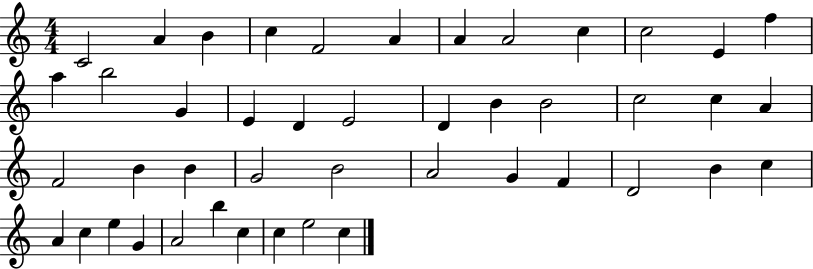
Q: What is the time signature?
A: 4/4